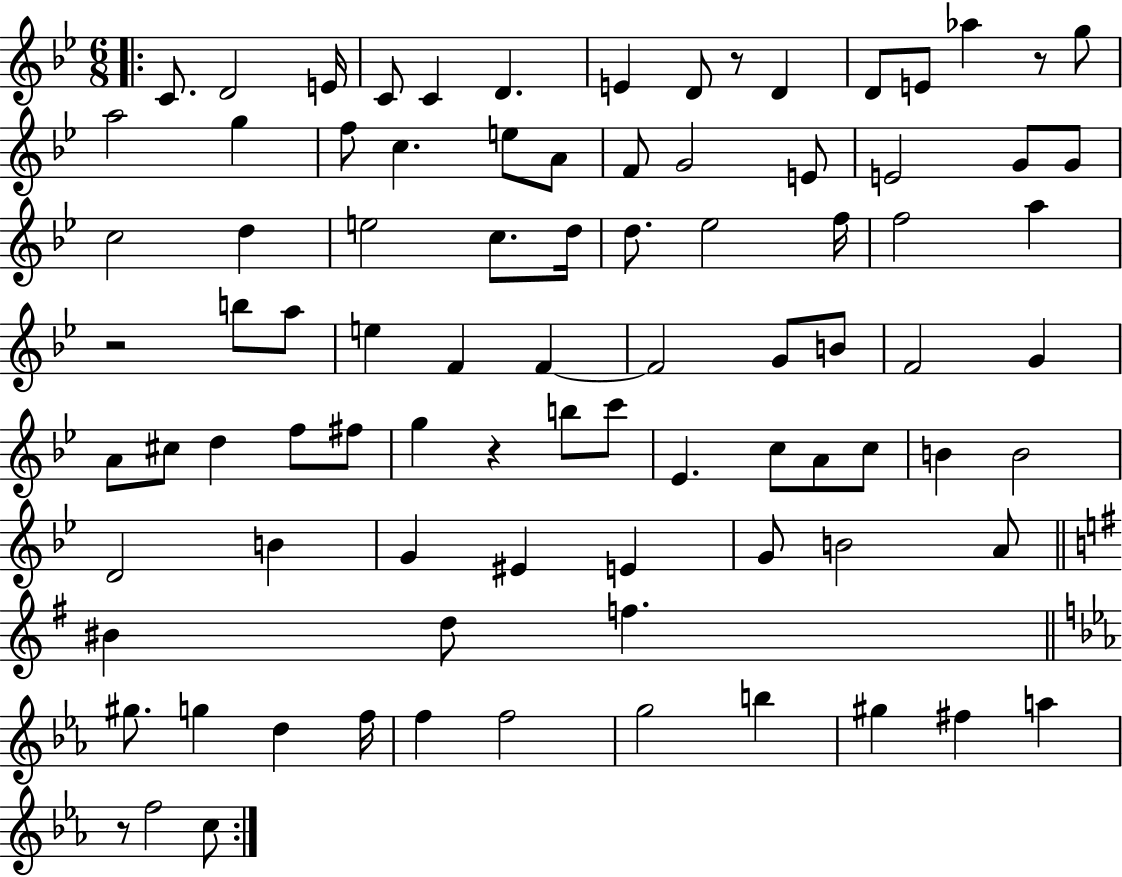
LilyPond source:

{
  \clef treble
  \numericTimeSignature
  \time 6/8
  \key bes \major
  \repeat volta 2 { \bar ".|:" c'8. d'2 e'16 | c'8 c'4 d'4. | e'4 d'8 r8 d'4 | d'8 e'8 aes''4 r8 g''8 | \break a''2 g''4 | f''8 c''4. e''8 a'8 | f'8 g'2 e'8 | e'2 g'8 g'8 | \break c''2 d''4 | e''2 c''8. d''16 | d''8. ees''2 f''16 | f''2 a''4 | \break r2 b''8 a''8 | e''4 f'4 f'4~ | f'2 g'8 b'8 | f'2 g'4 | \break a'8 cis''8 d''4 f''8 fis''8 | g''4 r4 b''8 c'''8 | ees'4. c''8 a'8 c''8 | b'4 b'2 | \break d'2 b'4 | g'4 eis'4 e'4 | g'8 b'2 a'8 | \bar "||" \break \key g \major bis'4 d''8 f''4. | \bar "||" \break \key ees \major gis''8. g''4 d''4 f''16 | f''4 f''2 | g''2 b''4 | gis''4 fis''4 a''4 | \break r8 f''2 c''8 | }
}